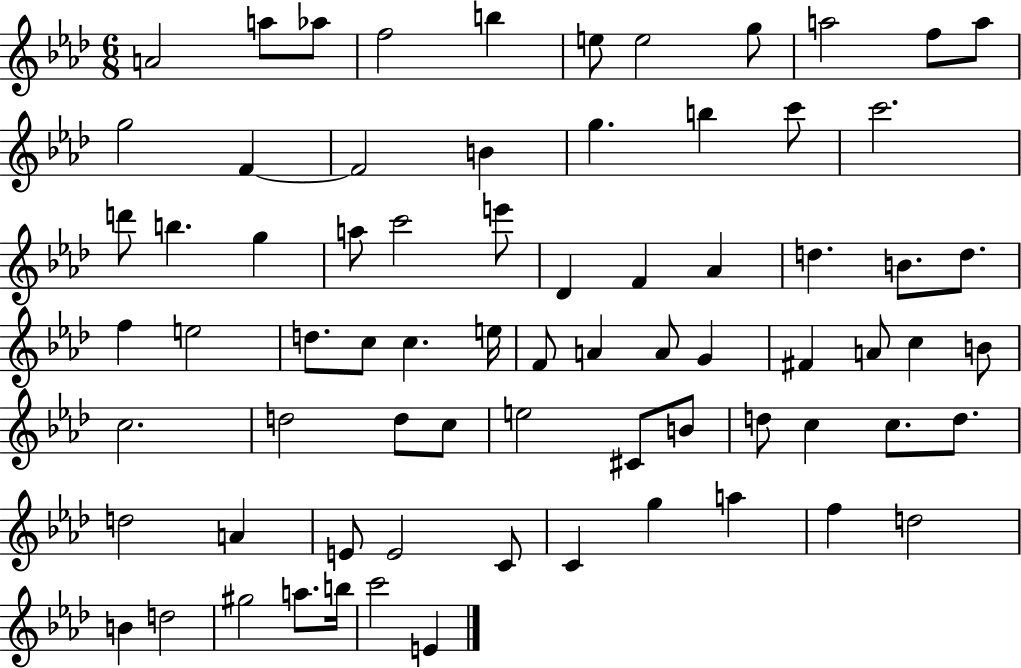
{
  \clef treble
  \numericTimeSignature
  \time 6/8
  \key aes \major
  a'2 a''8 aes''8 | f''2 b''4 | e''8 e''2 g''8 | a''2 f''8 a''8 | \break g''2 f'4~ | f'2 b'4 | g''4. b''4 c'''8 | c'''2. | \break d'''8 b''4. g''4 | a''8 c'''2 e'''8 | des'4 f'4 aes'4 | d''4. b'8. d''8. | \break f''4 e''2 | d''8. c''8 c''4. e''16 | f'8 a'4 a'8 g'4 | fis'4 a'8 c''4 b'8 | \break c''2. | d''2 d''8 c''8 | e''2 cis'8 b'8 | d''8 c''4 c''8. d''8. | \break d''2 a'4 | e'8 e'2 c'8 | c'4 g''4 a''4 | f''4 d''2 | \break b'4 d''2 | gis''2 a''8. b''16 | c'''2 e'4 | \bar "|."
}